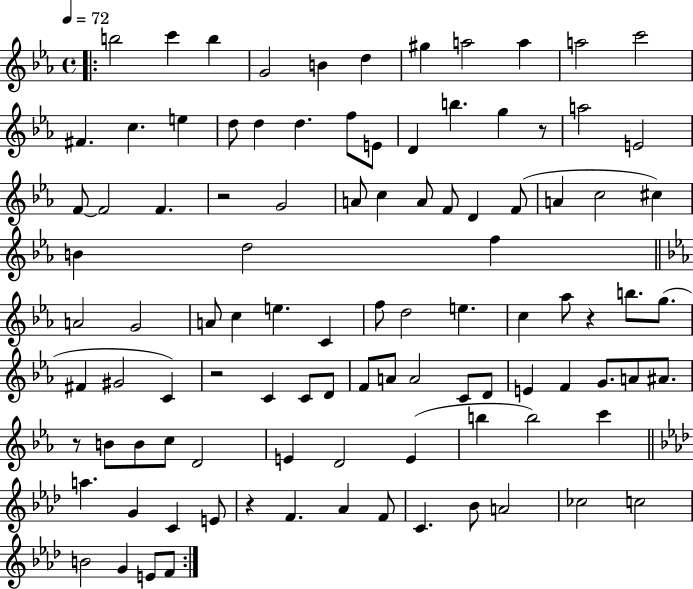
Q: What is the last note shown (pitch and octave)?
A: F4